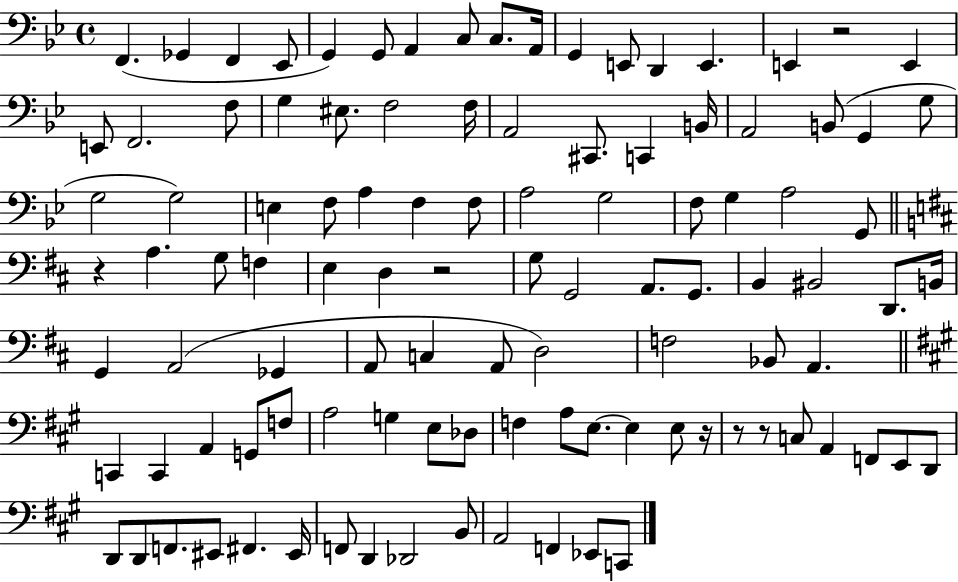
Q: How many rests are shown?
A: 6